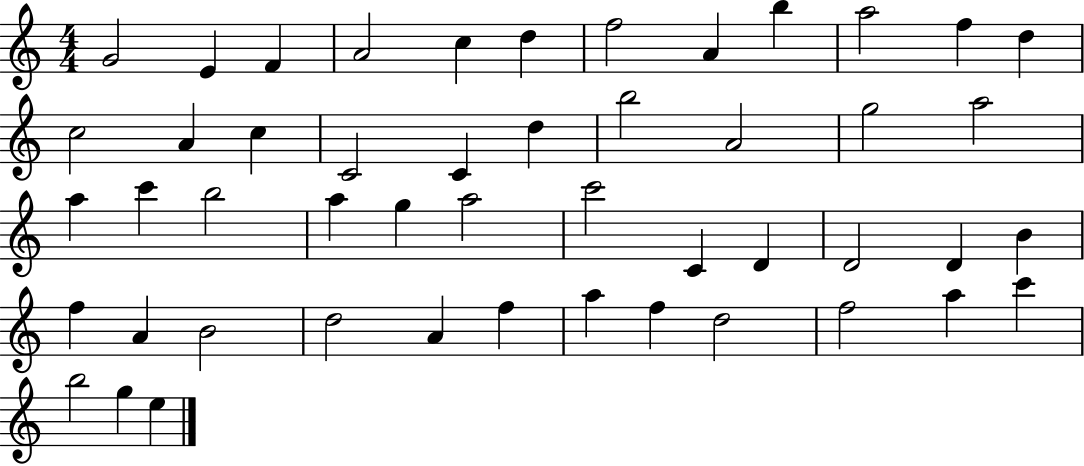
G4/h E4/q F4/q A4/h C5/q D5/q F5/h A4/q B5/q A5/h F5/q D5/q C5/h A4/q C5/q C4/h C4/q D5/q B5/h A4/h G5/h A5/h A5/q C6/q B5/h A5/q G5/q A5/h C6/h C4/q D4/q D4/h D4/q B4/q F5/q A4/q B4/h D5/h A4/q F5/q A5/q F5/q D5/h F5/h A5/q C6/q B5/h G5/q E5/q